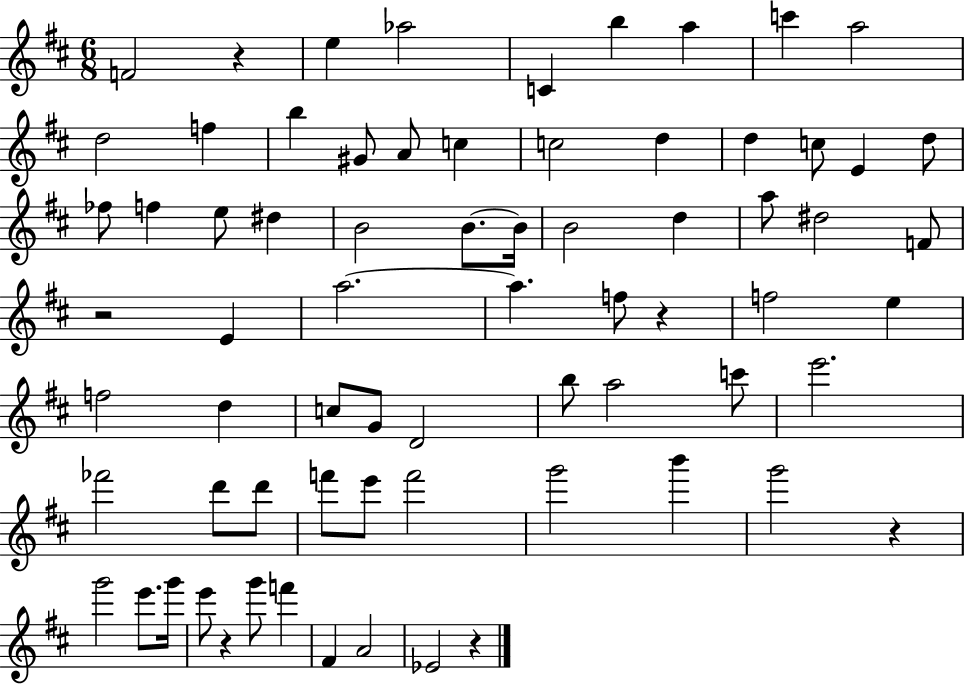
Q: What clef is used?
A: treble